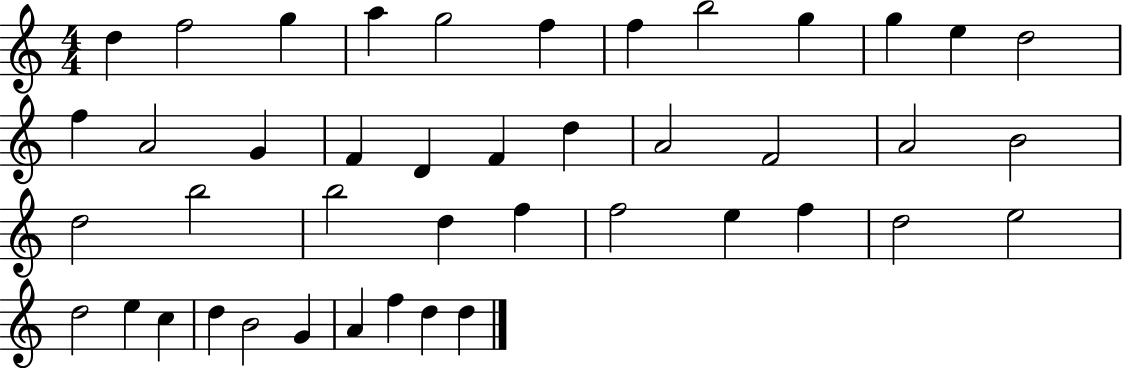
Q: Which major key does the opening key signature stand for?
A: C major